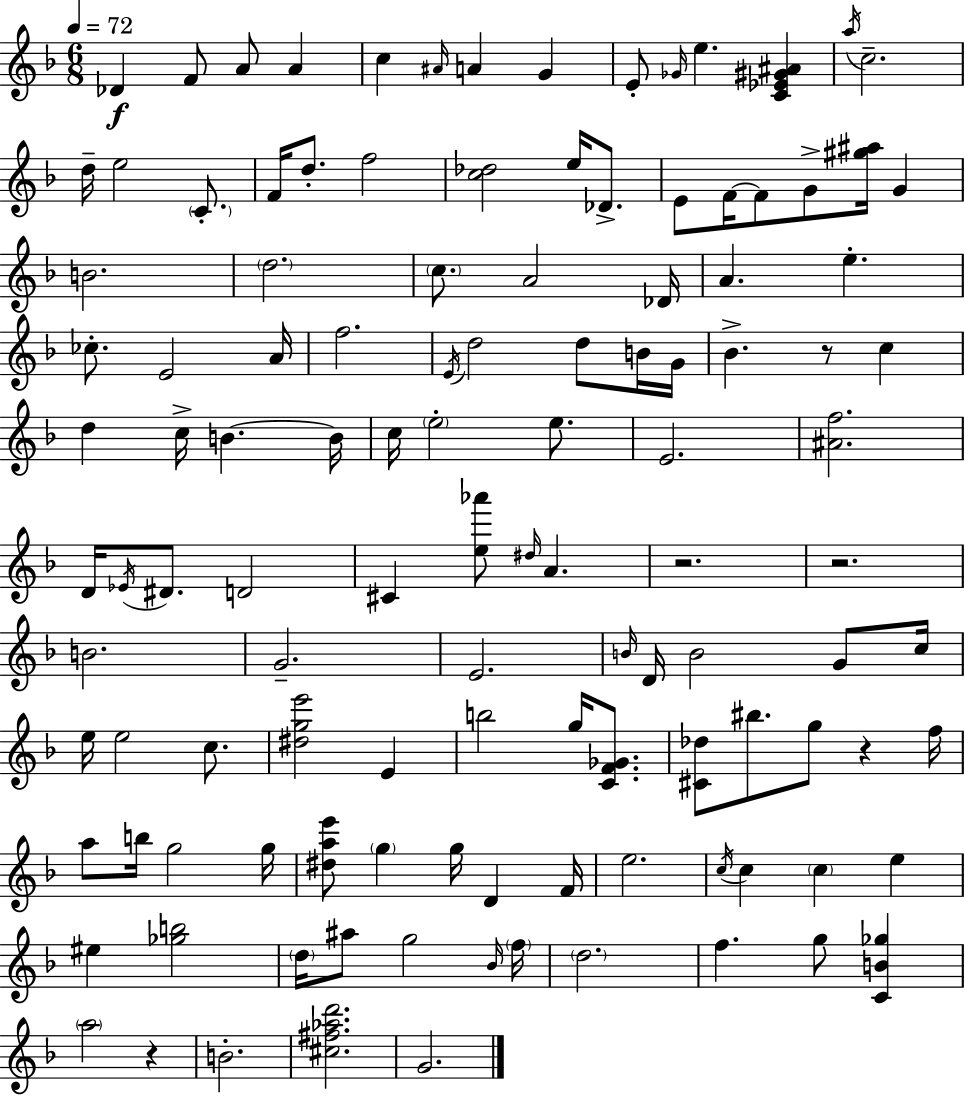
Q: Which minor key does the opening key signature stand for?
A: D minor